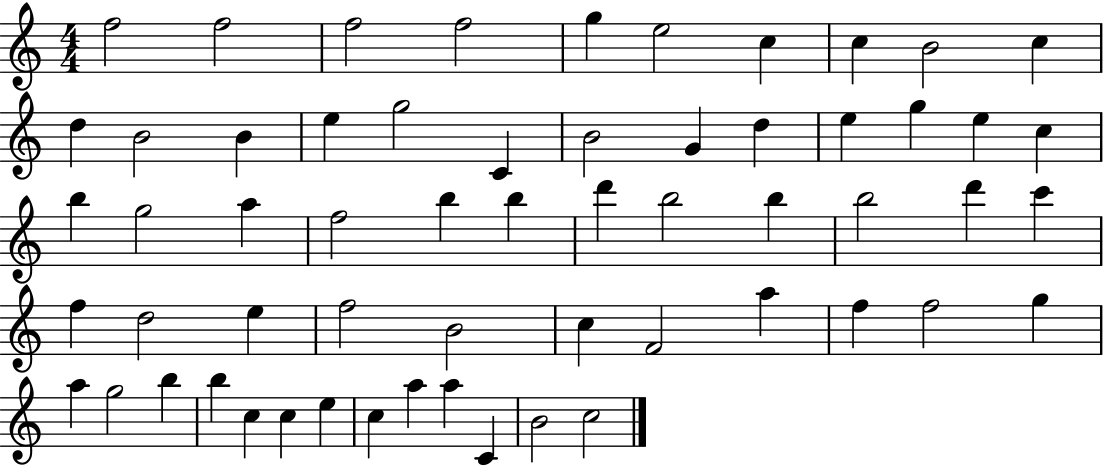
X:1
T:
M:4/4
L:1/8
K:C
f4 f4 | f4 f4 | g2 e4 c2 | c2 B4 c2 |
d2 B4 B2 | e2 g4 C2 | B4 G2 d2 | e2 g2 e2 c2 |
b2 g4 a2 | f4 b2 b2 | d'2 b4 b2 | b4 d'2 c'2 |
f2 d4 e2 | f4 B4 | c2 F4 a2 | f2 f4 g2 |
a2 g4 b2 | b2 c2 c2 e2 | c2 a2 a2 C2 | B4 c4 |]